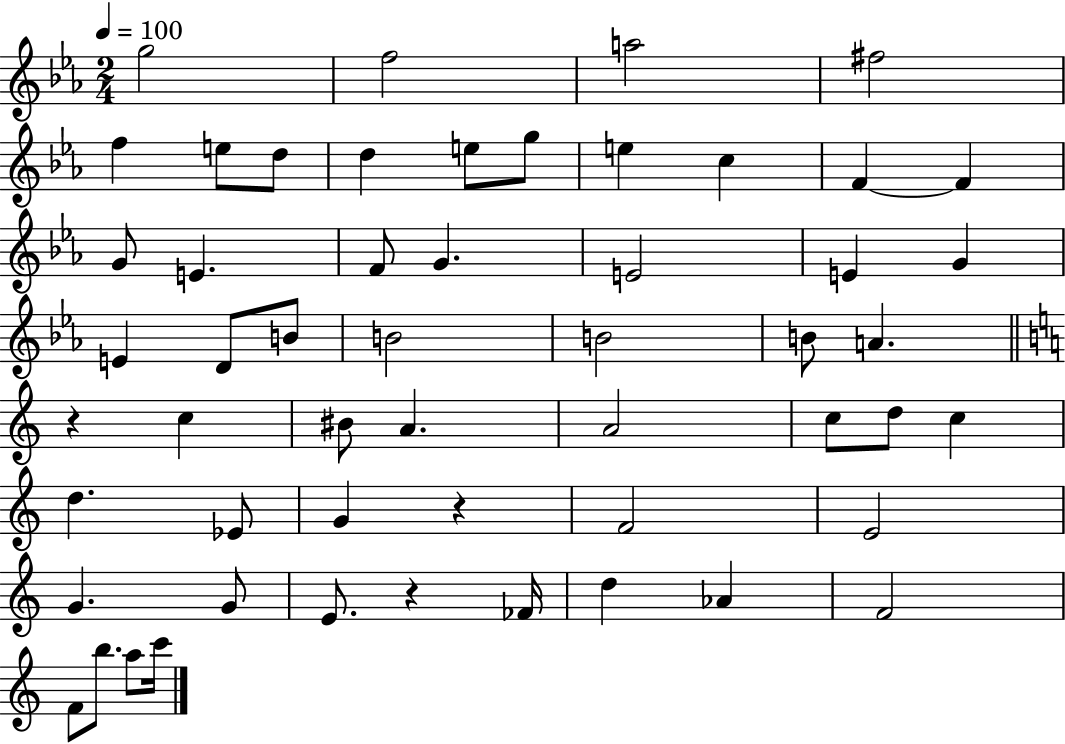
G5/h F5/h A5/h F#5/h F5/q E5/e D5/e D5/q E5/e G5/e E5/q C5/q F4/q F4/q G4/e E4/q. F4/e G4/q. E4/h E4/q G4/q E4/q D4/e B4/e B4/h B4/h B4/e A4/q. R/q C5/q B#4/e A4/q. A4/h C5/e D5/e C5/q D5/q. Eb4/e G4/q R/q F4/h E4/h G4/q. G4/e E4/e. R/q Fb4/s D5/q Ab4/q F4/h F4/e B5/e. A5/e C6/s